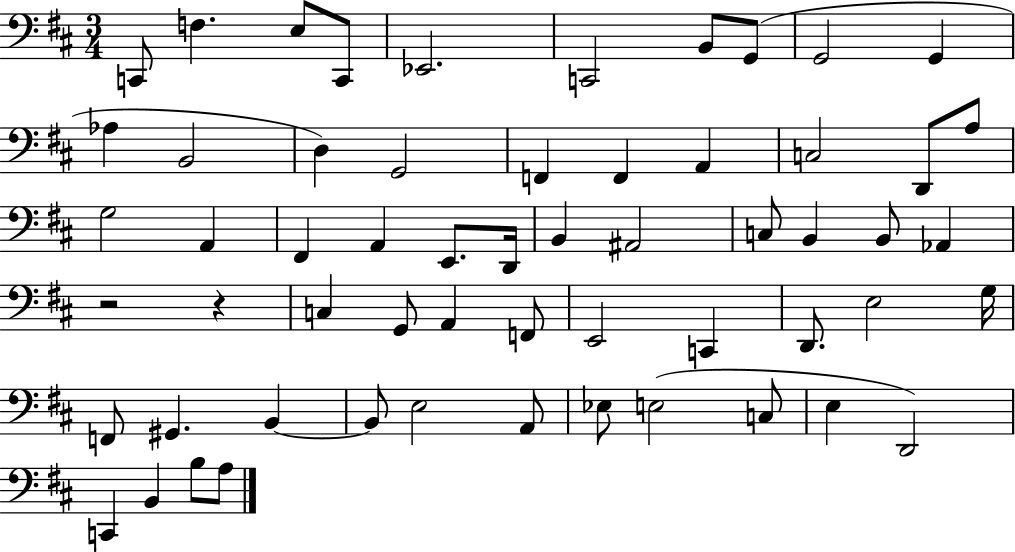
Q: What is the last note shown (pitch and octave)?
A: A3